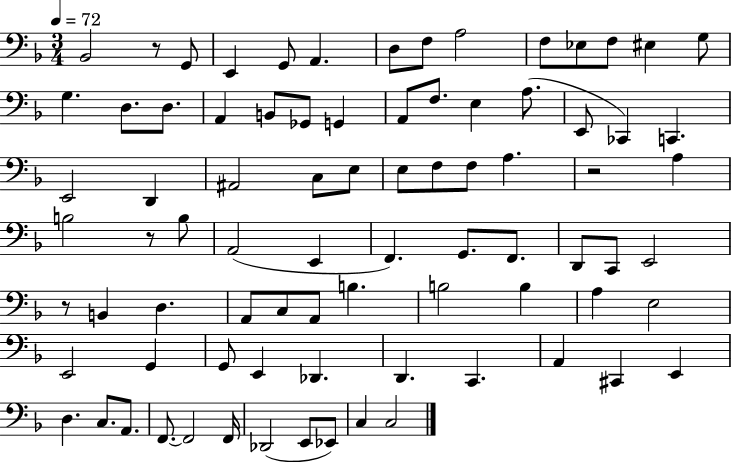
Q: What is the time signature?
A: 3/4